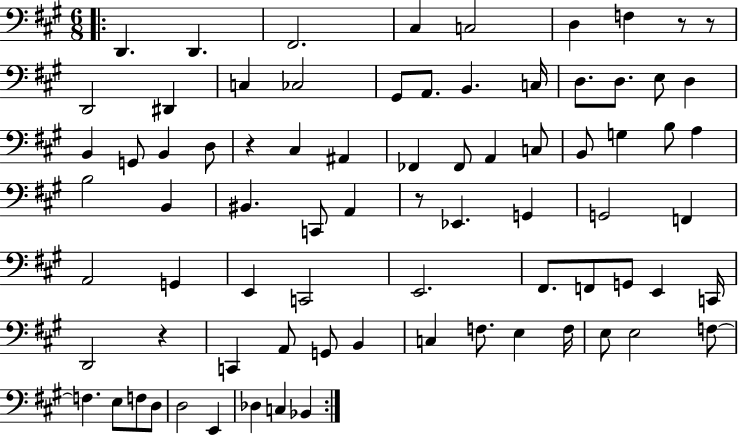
{
  \clef bass
  \numericTimeSignature
  \time 6/8
  \key a \major
  \repeat volta 2 { \bar ".|:" d,4. d,4. | fis,2. | cis4 c2 | d4 f4 r8 r8 | \break d,2 dis,4 | c4 ces2 | gis,8 a,8. b,4. c16 | d8. d8. e8 d4 | \break b,4 g,8 b,4 d8 | r4 cis4 ais,4 | fes,4 fes,8 a,4 c8 | b,8 g4 b8 a4 | \break b2 b,4 | bis,4. c,8 a,4 | r8 ees,4. g,4 | g,2 f,4 | \break a,2 g,4 | e,4 c,2 | e,2. | fis,8. f,8 g,8 e,4 c,16 | \break d,2 r4 | c,4 a,8 g,8 b,4 | c4 f8. e4 f16 | e8 e2 f8~ | \break f4. e8 f8 d8 | d2 e,4 | des4 c4 bes,4 | }
}